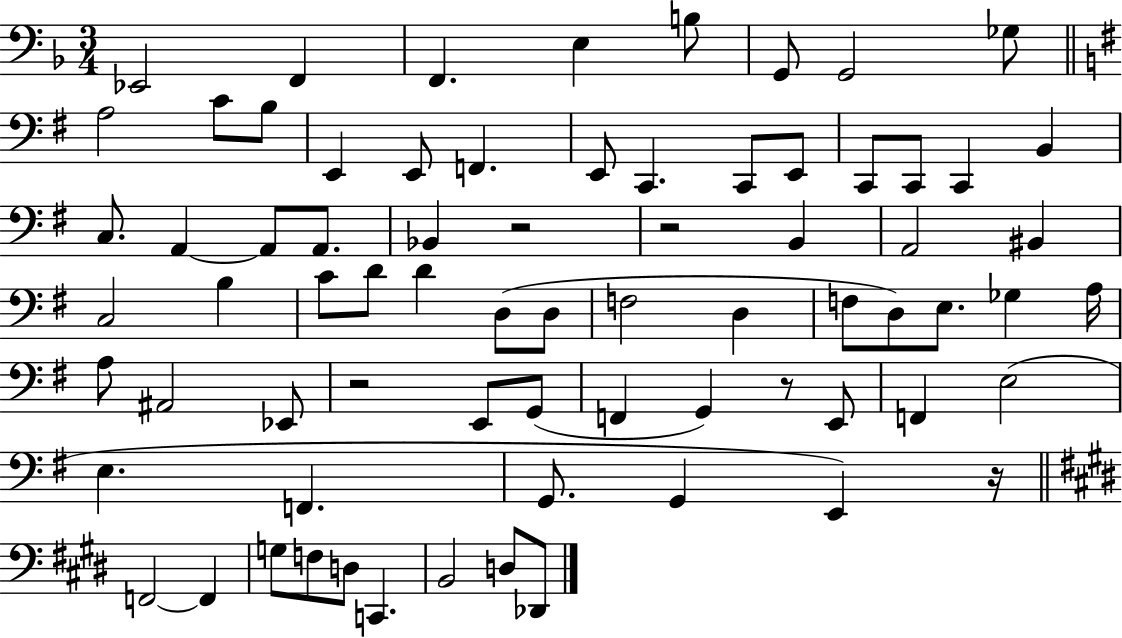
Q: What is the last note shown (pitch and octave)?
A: Db2